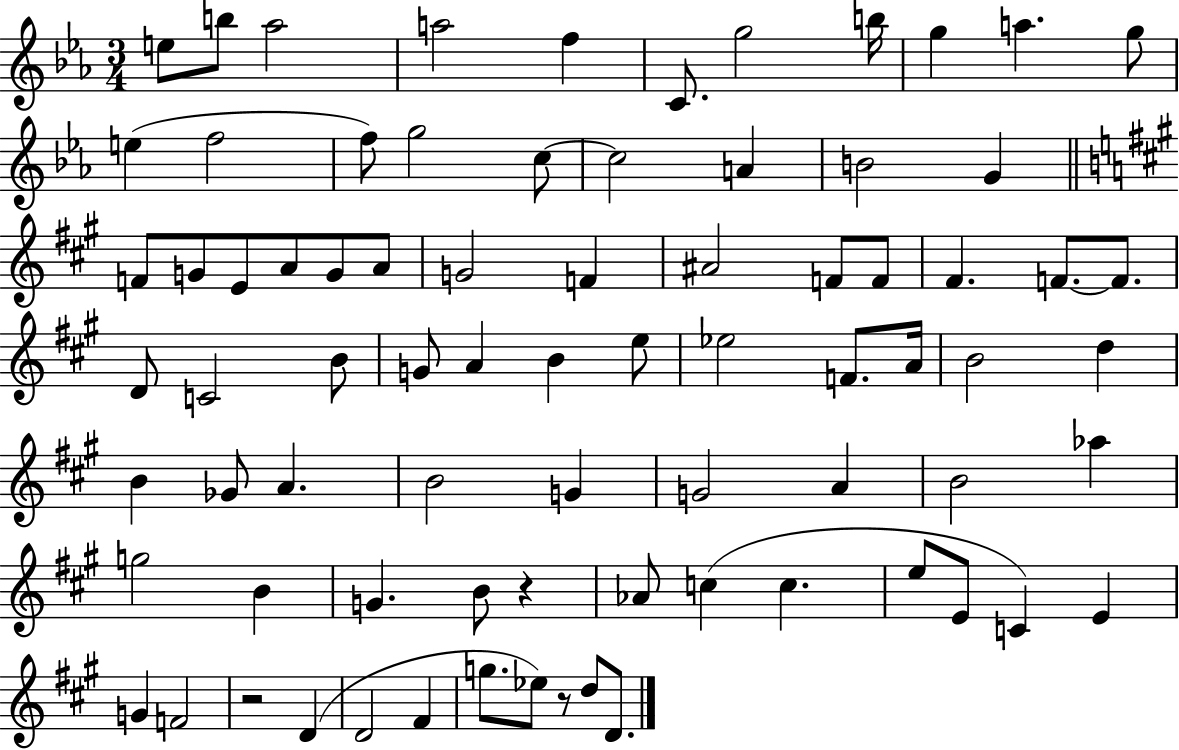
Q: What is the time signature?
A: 3/4